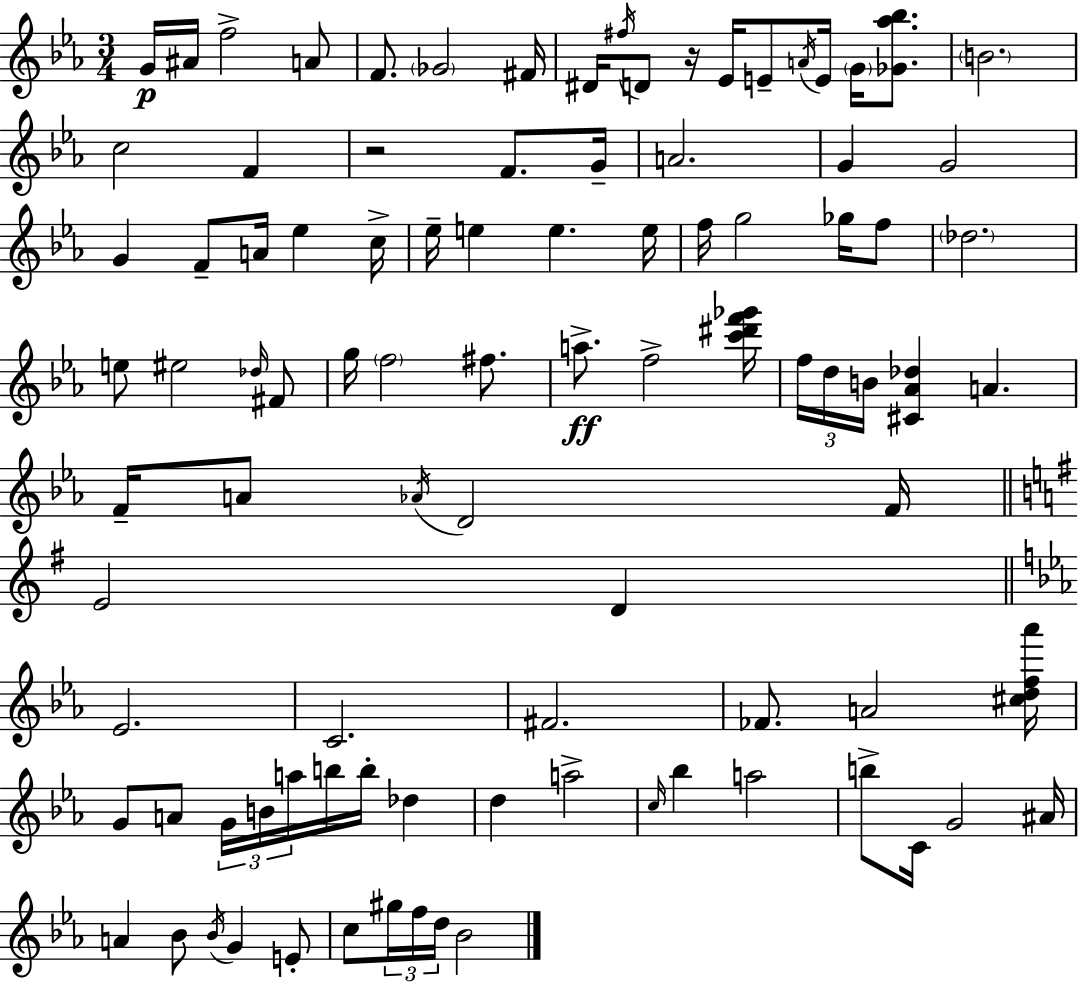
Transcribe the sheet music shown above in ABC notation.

X:1
T:
M:3/4
L:1/8
K:Eb
!p!G/2 ^A/2 !accent!f4 =A | F3/2 _G4 ^F/2 | ^D/2 {/^f/2} =D z/2 E/2 !tenuto!=E {/=A/2} =E/2 G/2 [_G_ab]3/2 | =B6 |
c4 F2 | z4 F3/2 !tenuto!G/2 | =A6 | G2 G4 |
G2 !tenuto!F =A/2 e2 !accent!c/2 | !tenuto!e/2 =e2 =e3 =e/2 | f/2 g4 _g/2 f | _d6 |
=e ^e4 {_d/2} ^F | g/2 f4 ^f3/2 | !ff!!accent!=a3/2 !accent!f4 [c'^d'f'_g']/2 | (3f/2 d/2 =B/2 [^CA_d]2 =A3 |
!tenuto!F/2 =A {/_A/2} D4 F/2 ||
K:Em
E4 D2 ||
K:Cm
E6 | C6 | ^F6 | _F3/2 =A4 [^cd=f_a']/2 |
G =A (3G/2 =B/2 =a/2 =b/2 .=b/2 _d2 | d2 !accent!=a4 | {c/2} b2 =a4 | !accent!=b C/2 G4 ^A/2 |
=A2 B {/B/2} G2 .=E | c (3^g/2 f/2 d/2 B4 |]